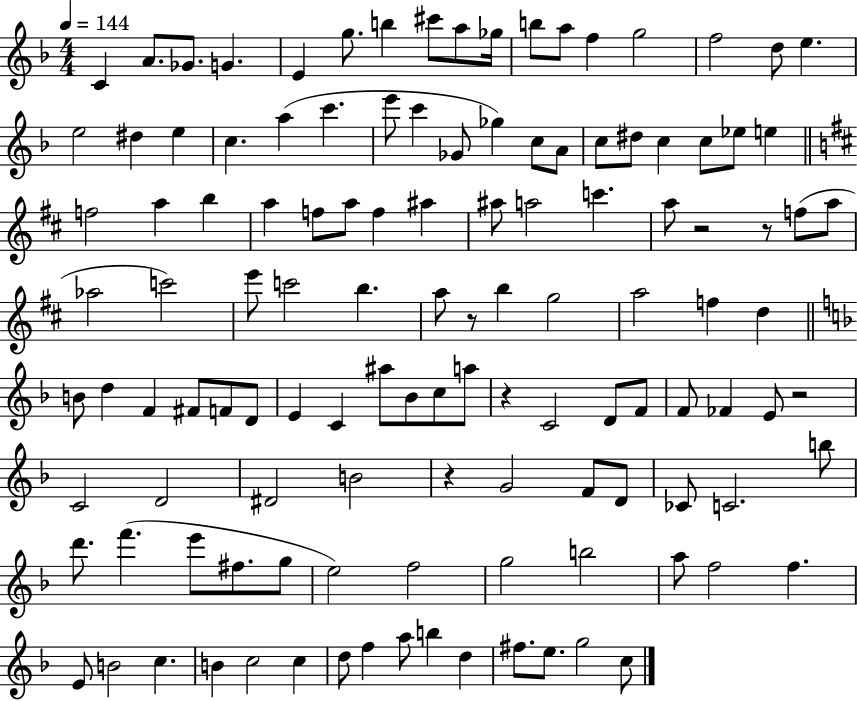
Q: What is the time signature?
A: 4/4